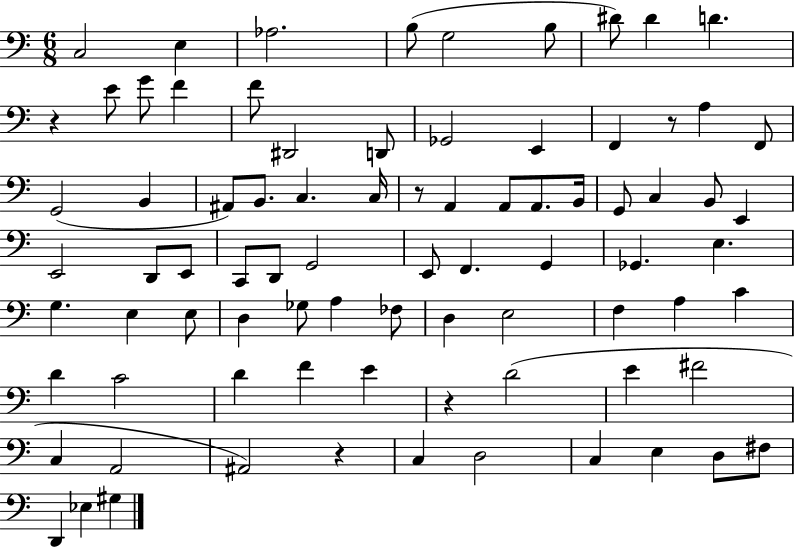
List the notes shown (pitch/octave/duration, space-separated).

C3/h E3/q Ab3/h. B3/e G3/h B3/e D#4/e D#4/q D4/q. R/q E4/e G4/e F4/q F4/e D#2/h D2/e Gb2/h E2/q F2/q R/e A3/q F2/e G2/h B2/q A#2/e B2/e. C3/q. C3/s R/e A2/q A2/e A2/e. B2/s G2/e C3/q B2/e E2/q E2/h D2/e E2/e C2/e D2/e G2/h E2/e F2/q. G2/q Gb2/q. E3/q. G3/q. E3/q E3/e D3/q Gb3/e A3/q Fb3/e D3/q E3/h F3/q A3/q C4/q D4/q C4/h D4/q F4/q E4/q R/q D4/h E4/q F#4/h C3/q A2/h A#2/h R/q C3/q D3/h C3/q E3/q D3/e F#3/e D2/q Eb3/q G#3/q